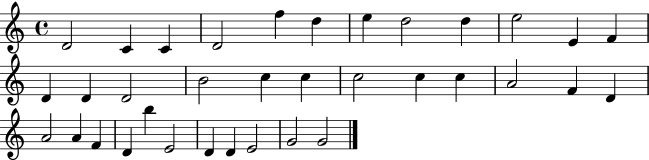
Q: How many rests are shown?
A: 0